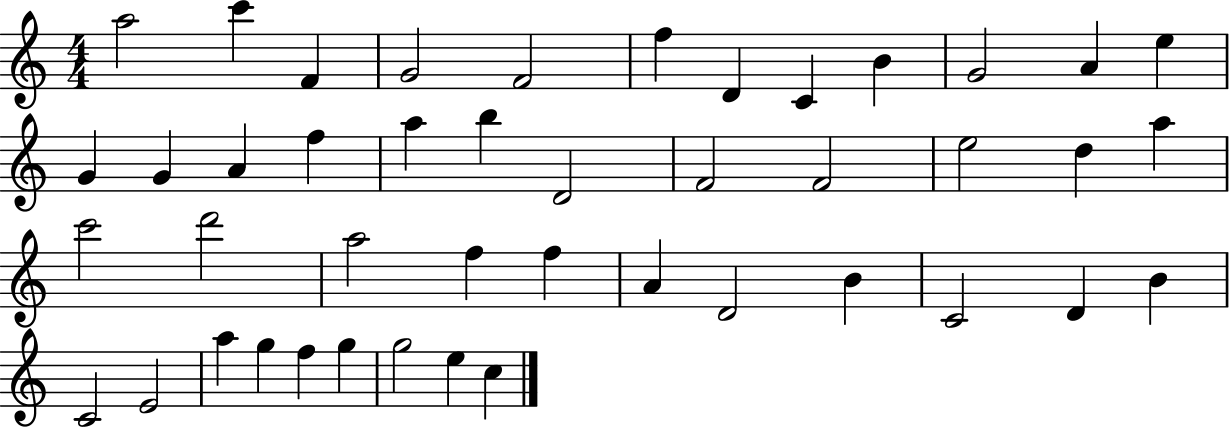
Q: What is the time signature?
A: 4/4